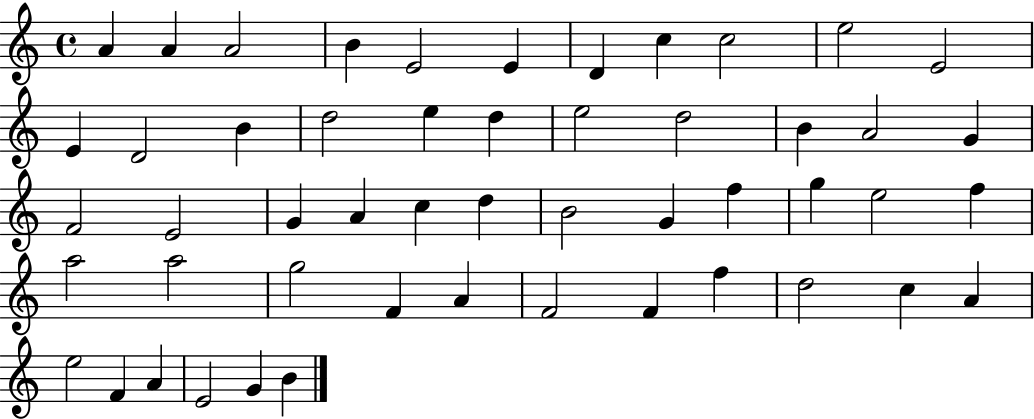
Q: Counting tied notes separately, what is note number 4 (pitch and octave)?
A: B4